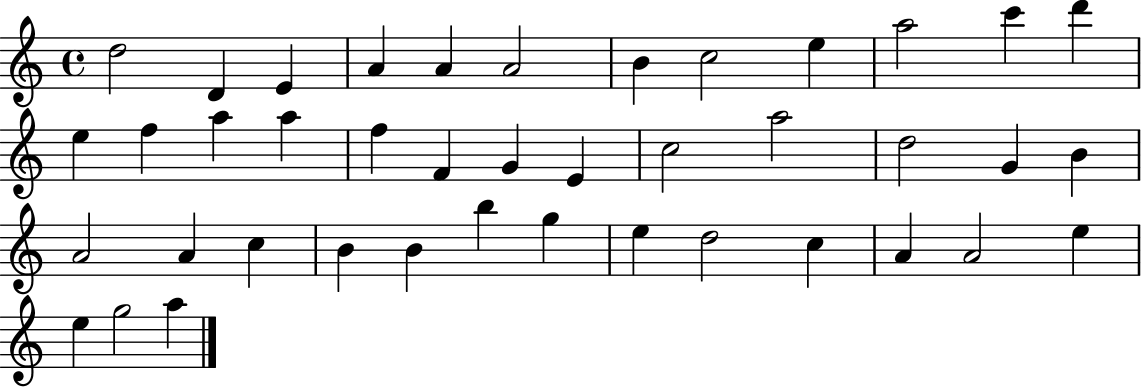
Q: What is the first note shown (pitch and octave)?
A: D5